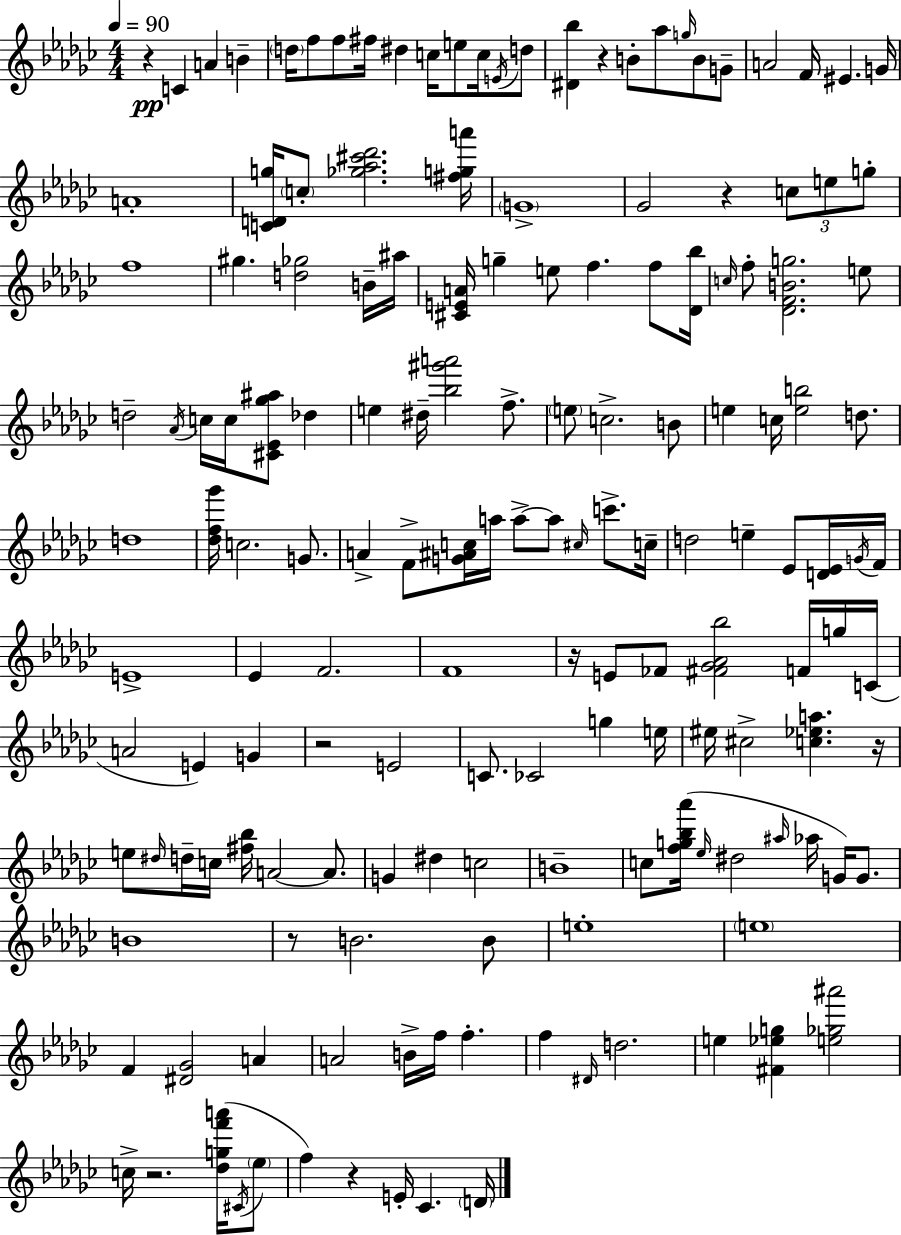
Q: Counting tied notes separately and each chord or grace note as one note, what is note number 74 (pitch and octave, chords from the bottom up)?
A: A5